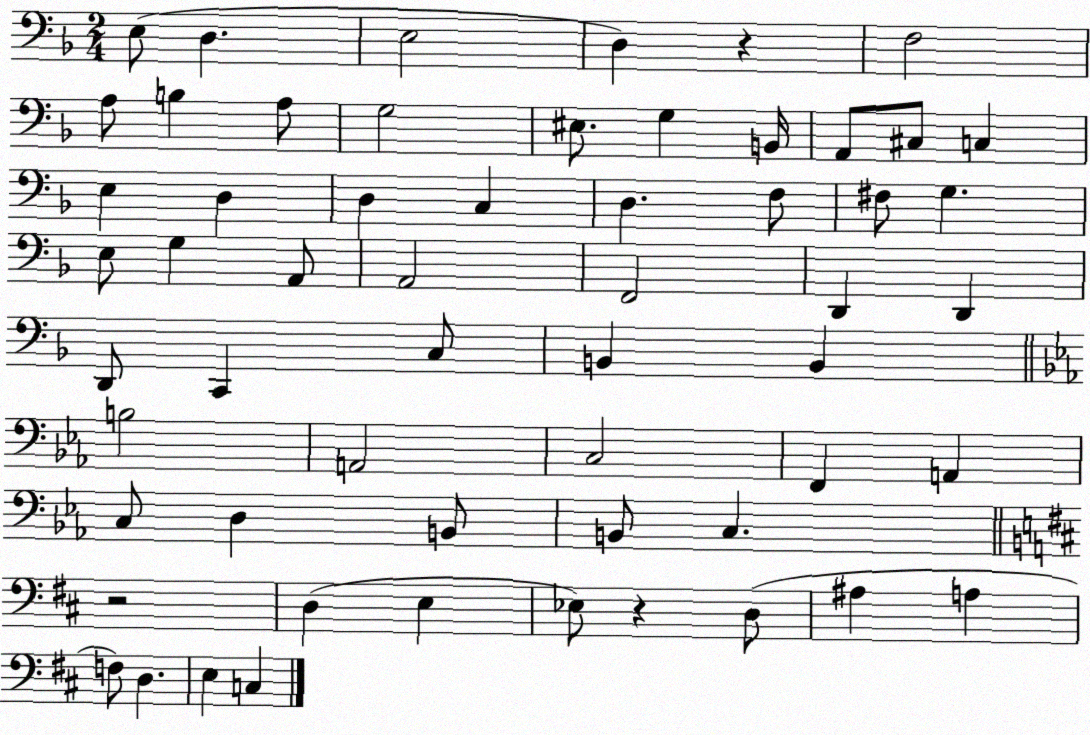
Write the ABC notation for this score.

X:1
T:
M:2/4
L:1/8
K:F clef=bass
(E, D,3 | E,4 | D,2) z2 | F,4 |
A, =B,2 A, | G,4 | ^E,3/2 G,2 =B,,/2 | A,, ^C, =C,2 |
E,2 D,2 | D,2 C,2 | D,3 F, | ^F, G,3 |
E, G,2 A,, | A,,4 | F,,4 | D,,2 D,,2 |
D,, C,,2 C, | =B,,2 =B,,2 ||
K:Cm clef=bass
=B,4 | =A,,4 | C,4 | F,,2 =A,,2 |
C, D,2 =B,, | =B,, C,3 ||
K:D clef=bass
z4 | (D,2 E,2 | _E,) z2 (D, | ^A,2 =A,2 |
=F,) D,3 | E,2 =C,2 |]